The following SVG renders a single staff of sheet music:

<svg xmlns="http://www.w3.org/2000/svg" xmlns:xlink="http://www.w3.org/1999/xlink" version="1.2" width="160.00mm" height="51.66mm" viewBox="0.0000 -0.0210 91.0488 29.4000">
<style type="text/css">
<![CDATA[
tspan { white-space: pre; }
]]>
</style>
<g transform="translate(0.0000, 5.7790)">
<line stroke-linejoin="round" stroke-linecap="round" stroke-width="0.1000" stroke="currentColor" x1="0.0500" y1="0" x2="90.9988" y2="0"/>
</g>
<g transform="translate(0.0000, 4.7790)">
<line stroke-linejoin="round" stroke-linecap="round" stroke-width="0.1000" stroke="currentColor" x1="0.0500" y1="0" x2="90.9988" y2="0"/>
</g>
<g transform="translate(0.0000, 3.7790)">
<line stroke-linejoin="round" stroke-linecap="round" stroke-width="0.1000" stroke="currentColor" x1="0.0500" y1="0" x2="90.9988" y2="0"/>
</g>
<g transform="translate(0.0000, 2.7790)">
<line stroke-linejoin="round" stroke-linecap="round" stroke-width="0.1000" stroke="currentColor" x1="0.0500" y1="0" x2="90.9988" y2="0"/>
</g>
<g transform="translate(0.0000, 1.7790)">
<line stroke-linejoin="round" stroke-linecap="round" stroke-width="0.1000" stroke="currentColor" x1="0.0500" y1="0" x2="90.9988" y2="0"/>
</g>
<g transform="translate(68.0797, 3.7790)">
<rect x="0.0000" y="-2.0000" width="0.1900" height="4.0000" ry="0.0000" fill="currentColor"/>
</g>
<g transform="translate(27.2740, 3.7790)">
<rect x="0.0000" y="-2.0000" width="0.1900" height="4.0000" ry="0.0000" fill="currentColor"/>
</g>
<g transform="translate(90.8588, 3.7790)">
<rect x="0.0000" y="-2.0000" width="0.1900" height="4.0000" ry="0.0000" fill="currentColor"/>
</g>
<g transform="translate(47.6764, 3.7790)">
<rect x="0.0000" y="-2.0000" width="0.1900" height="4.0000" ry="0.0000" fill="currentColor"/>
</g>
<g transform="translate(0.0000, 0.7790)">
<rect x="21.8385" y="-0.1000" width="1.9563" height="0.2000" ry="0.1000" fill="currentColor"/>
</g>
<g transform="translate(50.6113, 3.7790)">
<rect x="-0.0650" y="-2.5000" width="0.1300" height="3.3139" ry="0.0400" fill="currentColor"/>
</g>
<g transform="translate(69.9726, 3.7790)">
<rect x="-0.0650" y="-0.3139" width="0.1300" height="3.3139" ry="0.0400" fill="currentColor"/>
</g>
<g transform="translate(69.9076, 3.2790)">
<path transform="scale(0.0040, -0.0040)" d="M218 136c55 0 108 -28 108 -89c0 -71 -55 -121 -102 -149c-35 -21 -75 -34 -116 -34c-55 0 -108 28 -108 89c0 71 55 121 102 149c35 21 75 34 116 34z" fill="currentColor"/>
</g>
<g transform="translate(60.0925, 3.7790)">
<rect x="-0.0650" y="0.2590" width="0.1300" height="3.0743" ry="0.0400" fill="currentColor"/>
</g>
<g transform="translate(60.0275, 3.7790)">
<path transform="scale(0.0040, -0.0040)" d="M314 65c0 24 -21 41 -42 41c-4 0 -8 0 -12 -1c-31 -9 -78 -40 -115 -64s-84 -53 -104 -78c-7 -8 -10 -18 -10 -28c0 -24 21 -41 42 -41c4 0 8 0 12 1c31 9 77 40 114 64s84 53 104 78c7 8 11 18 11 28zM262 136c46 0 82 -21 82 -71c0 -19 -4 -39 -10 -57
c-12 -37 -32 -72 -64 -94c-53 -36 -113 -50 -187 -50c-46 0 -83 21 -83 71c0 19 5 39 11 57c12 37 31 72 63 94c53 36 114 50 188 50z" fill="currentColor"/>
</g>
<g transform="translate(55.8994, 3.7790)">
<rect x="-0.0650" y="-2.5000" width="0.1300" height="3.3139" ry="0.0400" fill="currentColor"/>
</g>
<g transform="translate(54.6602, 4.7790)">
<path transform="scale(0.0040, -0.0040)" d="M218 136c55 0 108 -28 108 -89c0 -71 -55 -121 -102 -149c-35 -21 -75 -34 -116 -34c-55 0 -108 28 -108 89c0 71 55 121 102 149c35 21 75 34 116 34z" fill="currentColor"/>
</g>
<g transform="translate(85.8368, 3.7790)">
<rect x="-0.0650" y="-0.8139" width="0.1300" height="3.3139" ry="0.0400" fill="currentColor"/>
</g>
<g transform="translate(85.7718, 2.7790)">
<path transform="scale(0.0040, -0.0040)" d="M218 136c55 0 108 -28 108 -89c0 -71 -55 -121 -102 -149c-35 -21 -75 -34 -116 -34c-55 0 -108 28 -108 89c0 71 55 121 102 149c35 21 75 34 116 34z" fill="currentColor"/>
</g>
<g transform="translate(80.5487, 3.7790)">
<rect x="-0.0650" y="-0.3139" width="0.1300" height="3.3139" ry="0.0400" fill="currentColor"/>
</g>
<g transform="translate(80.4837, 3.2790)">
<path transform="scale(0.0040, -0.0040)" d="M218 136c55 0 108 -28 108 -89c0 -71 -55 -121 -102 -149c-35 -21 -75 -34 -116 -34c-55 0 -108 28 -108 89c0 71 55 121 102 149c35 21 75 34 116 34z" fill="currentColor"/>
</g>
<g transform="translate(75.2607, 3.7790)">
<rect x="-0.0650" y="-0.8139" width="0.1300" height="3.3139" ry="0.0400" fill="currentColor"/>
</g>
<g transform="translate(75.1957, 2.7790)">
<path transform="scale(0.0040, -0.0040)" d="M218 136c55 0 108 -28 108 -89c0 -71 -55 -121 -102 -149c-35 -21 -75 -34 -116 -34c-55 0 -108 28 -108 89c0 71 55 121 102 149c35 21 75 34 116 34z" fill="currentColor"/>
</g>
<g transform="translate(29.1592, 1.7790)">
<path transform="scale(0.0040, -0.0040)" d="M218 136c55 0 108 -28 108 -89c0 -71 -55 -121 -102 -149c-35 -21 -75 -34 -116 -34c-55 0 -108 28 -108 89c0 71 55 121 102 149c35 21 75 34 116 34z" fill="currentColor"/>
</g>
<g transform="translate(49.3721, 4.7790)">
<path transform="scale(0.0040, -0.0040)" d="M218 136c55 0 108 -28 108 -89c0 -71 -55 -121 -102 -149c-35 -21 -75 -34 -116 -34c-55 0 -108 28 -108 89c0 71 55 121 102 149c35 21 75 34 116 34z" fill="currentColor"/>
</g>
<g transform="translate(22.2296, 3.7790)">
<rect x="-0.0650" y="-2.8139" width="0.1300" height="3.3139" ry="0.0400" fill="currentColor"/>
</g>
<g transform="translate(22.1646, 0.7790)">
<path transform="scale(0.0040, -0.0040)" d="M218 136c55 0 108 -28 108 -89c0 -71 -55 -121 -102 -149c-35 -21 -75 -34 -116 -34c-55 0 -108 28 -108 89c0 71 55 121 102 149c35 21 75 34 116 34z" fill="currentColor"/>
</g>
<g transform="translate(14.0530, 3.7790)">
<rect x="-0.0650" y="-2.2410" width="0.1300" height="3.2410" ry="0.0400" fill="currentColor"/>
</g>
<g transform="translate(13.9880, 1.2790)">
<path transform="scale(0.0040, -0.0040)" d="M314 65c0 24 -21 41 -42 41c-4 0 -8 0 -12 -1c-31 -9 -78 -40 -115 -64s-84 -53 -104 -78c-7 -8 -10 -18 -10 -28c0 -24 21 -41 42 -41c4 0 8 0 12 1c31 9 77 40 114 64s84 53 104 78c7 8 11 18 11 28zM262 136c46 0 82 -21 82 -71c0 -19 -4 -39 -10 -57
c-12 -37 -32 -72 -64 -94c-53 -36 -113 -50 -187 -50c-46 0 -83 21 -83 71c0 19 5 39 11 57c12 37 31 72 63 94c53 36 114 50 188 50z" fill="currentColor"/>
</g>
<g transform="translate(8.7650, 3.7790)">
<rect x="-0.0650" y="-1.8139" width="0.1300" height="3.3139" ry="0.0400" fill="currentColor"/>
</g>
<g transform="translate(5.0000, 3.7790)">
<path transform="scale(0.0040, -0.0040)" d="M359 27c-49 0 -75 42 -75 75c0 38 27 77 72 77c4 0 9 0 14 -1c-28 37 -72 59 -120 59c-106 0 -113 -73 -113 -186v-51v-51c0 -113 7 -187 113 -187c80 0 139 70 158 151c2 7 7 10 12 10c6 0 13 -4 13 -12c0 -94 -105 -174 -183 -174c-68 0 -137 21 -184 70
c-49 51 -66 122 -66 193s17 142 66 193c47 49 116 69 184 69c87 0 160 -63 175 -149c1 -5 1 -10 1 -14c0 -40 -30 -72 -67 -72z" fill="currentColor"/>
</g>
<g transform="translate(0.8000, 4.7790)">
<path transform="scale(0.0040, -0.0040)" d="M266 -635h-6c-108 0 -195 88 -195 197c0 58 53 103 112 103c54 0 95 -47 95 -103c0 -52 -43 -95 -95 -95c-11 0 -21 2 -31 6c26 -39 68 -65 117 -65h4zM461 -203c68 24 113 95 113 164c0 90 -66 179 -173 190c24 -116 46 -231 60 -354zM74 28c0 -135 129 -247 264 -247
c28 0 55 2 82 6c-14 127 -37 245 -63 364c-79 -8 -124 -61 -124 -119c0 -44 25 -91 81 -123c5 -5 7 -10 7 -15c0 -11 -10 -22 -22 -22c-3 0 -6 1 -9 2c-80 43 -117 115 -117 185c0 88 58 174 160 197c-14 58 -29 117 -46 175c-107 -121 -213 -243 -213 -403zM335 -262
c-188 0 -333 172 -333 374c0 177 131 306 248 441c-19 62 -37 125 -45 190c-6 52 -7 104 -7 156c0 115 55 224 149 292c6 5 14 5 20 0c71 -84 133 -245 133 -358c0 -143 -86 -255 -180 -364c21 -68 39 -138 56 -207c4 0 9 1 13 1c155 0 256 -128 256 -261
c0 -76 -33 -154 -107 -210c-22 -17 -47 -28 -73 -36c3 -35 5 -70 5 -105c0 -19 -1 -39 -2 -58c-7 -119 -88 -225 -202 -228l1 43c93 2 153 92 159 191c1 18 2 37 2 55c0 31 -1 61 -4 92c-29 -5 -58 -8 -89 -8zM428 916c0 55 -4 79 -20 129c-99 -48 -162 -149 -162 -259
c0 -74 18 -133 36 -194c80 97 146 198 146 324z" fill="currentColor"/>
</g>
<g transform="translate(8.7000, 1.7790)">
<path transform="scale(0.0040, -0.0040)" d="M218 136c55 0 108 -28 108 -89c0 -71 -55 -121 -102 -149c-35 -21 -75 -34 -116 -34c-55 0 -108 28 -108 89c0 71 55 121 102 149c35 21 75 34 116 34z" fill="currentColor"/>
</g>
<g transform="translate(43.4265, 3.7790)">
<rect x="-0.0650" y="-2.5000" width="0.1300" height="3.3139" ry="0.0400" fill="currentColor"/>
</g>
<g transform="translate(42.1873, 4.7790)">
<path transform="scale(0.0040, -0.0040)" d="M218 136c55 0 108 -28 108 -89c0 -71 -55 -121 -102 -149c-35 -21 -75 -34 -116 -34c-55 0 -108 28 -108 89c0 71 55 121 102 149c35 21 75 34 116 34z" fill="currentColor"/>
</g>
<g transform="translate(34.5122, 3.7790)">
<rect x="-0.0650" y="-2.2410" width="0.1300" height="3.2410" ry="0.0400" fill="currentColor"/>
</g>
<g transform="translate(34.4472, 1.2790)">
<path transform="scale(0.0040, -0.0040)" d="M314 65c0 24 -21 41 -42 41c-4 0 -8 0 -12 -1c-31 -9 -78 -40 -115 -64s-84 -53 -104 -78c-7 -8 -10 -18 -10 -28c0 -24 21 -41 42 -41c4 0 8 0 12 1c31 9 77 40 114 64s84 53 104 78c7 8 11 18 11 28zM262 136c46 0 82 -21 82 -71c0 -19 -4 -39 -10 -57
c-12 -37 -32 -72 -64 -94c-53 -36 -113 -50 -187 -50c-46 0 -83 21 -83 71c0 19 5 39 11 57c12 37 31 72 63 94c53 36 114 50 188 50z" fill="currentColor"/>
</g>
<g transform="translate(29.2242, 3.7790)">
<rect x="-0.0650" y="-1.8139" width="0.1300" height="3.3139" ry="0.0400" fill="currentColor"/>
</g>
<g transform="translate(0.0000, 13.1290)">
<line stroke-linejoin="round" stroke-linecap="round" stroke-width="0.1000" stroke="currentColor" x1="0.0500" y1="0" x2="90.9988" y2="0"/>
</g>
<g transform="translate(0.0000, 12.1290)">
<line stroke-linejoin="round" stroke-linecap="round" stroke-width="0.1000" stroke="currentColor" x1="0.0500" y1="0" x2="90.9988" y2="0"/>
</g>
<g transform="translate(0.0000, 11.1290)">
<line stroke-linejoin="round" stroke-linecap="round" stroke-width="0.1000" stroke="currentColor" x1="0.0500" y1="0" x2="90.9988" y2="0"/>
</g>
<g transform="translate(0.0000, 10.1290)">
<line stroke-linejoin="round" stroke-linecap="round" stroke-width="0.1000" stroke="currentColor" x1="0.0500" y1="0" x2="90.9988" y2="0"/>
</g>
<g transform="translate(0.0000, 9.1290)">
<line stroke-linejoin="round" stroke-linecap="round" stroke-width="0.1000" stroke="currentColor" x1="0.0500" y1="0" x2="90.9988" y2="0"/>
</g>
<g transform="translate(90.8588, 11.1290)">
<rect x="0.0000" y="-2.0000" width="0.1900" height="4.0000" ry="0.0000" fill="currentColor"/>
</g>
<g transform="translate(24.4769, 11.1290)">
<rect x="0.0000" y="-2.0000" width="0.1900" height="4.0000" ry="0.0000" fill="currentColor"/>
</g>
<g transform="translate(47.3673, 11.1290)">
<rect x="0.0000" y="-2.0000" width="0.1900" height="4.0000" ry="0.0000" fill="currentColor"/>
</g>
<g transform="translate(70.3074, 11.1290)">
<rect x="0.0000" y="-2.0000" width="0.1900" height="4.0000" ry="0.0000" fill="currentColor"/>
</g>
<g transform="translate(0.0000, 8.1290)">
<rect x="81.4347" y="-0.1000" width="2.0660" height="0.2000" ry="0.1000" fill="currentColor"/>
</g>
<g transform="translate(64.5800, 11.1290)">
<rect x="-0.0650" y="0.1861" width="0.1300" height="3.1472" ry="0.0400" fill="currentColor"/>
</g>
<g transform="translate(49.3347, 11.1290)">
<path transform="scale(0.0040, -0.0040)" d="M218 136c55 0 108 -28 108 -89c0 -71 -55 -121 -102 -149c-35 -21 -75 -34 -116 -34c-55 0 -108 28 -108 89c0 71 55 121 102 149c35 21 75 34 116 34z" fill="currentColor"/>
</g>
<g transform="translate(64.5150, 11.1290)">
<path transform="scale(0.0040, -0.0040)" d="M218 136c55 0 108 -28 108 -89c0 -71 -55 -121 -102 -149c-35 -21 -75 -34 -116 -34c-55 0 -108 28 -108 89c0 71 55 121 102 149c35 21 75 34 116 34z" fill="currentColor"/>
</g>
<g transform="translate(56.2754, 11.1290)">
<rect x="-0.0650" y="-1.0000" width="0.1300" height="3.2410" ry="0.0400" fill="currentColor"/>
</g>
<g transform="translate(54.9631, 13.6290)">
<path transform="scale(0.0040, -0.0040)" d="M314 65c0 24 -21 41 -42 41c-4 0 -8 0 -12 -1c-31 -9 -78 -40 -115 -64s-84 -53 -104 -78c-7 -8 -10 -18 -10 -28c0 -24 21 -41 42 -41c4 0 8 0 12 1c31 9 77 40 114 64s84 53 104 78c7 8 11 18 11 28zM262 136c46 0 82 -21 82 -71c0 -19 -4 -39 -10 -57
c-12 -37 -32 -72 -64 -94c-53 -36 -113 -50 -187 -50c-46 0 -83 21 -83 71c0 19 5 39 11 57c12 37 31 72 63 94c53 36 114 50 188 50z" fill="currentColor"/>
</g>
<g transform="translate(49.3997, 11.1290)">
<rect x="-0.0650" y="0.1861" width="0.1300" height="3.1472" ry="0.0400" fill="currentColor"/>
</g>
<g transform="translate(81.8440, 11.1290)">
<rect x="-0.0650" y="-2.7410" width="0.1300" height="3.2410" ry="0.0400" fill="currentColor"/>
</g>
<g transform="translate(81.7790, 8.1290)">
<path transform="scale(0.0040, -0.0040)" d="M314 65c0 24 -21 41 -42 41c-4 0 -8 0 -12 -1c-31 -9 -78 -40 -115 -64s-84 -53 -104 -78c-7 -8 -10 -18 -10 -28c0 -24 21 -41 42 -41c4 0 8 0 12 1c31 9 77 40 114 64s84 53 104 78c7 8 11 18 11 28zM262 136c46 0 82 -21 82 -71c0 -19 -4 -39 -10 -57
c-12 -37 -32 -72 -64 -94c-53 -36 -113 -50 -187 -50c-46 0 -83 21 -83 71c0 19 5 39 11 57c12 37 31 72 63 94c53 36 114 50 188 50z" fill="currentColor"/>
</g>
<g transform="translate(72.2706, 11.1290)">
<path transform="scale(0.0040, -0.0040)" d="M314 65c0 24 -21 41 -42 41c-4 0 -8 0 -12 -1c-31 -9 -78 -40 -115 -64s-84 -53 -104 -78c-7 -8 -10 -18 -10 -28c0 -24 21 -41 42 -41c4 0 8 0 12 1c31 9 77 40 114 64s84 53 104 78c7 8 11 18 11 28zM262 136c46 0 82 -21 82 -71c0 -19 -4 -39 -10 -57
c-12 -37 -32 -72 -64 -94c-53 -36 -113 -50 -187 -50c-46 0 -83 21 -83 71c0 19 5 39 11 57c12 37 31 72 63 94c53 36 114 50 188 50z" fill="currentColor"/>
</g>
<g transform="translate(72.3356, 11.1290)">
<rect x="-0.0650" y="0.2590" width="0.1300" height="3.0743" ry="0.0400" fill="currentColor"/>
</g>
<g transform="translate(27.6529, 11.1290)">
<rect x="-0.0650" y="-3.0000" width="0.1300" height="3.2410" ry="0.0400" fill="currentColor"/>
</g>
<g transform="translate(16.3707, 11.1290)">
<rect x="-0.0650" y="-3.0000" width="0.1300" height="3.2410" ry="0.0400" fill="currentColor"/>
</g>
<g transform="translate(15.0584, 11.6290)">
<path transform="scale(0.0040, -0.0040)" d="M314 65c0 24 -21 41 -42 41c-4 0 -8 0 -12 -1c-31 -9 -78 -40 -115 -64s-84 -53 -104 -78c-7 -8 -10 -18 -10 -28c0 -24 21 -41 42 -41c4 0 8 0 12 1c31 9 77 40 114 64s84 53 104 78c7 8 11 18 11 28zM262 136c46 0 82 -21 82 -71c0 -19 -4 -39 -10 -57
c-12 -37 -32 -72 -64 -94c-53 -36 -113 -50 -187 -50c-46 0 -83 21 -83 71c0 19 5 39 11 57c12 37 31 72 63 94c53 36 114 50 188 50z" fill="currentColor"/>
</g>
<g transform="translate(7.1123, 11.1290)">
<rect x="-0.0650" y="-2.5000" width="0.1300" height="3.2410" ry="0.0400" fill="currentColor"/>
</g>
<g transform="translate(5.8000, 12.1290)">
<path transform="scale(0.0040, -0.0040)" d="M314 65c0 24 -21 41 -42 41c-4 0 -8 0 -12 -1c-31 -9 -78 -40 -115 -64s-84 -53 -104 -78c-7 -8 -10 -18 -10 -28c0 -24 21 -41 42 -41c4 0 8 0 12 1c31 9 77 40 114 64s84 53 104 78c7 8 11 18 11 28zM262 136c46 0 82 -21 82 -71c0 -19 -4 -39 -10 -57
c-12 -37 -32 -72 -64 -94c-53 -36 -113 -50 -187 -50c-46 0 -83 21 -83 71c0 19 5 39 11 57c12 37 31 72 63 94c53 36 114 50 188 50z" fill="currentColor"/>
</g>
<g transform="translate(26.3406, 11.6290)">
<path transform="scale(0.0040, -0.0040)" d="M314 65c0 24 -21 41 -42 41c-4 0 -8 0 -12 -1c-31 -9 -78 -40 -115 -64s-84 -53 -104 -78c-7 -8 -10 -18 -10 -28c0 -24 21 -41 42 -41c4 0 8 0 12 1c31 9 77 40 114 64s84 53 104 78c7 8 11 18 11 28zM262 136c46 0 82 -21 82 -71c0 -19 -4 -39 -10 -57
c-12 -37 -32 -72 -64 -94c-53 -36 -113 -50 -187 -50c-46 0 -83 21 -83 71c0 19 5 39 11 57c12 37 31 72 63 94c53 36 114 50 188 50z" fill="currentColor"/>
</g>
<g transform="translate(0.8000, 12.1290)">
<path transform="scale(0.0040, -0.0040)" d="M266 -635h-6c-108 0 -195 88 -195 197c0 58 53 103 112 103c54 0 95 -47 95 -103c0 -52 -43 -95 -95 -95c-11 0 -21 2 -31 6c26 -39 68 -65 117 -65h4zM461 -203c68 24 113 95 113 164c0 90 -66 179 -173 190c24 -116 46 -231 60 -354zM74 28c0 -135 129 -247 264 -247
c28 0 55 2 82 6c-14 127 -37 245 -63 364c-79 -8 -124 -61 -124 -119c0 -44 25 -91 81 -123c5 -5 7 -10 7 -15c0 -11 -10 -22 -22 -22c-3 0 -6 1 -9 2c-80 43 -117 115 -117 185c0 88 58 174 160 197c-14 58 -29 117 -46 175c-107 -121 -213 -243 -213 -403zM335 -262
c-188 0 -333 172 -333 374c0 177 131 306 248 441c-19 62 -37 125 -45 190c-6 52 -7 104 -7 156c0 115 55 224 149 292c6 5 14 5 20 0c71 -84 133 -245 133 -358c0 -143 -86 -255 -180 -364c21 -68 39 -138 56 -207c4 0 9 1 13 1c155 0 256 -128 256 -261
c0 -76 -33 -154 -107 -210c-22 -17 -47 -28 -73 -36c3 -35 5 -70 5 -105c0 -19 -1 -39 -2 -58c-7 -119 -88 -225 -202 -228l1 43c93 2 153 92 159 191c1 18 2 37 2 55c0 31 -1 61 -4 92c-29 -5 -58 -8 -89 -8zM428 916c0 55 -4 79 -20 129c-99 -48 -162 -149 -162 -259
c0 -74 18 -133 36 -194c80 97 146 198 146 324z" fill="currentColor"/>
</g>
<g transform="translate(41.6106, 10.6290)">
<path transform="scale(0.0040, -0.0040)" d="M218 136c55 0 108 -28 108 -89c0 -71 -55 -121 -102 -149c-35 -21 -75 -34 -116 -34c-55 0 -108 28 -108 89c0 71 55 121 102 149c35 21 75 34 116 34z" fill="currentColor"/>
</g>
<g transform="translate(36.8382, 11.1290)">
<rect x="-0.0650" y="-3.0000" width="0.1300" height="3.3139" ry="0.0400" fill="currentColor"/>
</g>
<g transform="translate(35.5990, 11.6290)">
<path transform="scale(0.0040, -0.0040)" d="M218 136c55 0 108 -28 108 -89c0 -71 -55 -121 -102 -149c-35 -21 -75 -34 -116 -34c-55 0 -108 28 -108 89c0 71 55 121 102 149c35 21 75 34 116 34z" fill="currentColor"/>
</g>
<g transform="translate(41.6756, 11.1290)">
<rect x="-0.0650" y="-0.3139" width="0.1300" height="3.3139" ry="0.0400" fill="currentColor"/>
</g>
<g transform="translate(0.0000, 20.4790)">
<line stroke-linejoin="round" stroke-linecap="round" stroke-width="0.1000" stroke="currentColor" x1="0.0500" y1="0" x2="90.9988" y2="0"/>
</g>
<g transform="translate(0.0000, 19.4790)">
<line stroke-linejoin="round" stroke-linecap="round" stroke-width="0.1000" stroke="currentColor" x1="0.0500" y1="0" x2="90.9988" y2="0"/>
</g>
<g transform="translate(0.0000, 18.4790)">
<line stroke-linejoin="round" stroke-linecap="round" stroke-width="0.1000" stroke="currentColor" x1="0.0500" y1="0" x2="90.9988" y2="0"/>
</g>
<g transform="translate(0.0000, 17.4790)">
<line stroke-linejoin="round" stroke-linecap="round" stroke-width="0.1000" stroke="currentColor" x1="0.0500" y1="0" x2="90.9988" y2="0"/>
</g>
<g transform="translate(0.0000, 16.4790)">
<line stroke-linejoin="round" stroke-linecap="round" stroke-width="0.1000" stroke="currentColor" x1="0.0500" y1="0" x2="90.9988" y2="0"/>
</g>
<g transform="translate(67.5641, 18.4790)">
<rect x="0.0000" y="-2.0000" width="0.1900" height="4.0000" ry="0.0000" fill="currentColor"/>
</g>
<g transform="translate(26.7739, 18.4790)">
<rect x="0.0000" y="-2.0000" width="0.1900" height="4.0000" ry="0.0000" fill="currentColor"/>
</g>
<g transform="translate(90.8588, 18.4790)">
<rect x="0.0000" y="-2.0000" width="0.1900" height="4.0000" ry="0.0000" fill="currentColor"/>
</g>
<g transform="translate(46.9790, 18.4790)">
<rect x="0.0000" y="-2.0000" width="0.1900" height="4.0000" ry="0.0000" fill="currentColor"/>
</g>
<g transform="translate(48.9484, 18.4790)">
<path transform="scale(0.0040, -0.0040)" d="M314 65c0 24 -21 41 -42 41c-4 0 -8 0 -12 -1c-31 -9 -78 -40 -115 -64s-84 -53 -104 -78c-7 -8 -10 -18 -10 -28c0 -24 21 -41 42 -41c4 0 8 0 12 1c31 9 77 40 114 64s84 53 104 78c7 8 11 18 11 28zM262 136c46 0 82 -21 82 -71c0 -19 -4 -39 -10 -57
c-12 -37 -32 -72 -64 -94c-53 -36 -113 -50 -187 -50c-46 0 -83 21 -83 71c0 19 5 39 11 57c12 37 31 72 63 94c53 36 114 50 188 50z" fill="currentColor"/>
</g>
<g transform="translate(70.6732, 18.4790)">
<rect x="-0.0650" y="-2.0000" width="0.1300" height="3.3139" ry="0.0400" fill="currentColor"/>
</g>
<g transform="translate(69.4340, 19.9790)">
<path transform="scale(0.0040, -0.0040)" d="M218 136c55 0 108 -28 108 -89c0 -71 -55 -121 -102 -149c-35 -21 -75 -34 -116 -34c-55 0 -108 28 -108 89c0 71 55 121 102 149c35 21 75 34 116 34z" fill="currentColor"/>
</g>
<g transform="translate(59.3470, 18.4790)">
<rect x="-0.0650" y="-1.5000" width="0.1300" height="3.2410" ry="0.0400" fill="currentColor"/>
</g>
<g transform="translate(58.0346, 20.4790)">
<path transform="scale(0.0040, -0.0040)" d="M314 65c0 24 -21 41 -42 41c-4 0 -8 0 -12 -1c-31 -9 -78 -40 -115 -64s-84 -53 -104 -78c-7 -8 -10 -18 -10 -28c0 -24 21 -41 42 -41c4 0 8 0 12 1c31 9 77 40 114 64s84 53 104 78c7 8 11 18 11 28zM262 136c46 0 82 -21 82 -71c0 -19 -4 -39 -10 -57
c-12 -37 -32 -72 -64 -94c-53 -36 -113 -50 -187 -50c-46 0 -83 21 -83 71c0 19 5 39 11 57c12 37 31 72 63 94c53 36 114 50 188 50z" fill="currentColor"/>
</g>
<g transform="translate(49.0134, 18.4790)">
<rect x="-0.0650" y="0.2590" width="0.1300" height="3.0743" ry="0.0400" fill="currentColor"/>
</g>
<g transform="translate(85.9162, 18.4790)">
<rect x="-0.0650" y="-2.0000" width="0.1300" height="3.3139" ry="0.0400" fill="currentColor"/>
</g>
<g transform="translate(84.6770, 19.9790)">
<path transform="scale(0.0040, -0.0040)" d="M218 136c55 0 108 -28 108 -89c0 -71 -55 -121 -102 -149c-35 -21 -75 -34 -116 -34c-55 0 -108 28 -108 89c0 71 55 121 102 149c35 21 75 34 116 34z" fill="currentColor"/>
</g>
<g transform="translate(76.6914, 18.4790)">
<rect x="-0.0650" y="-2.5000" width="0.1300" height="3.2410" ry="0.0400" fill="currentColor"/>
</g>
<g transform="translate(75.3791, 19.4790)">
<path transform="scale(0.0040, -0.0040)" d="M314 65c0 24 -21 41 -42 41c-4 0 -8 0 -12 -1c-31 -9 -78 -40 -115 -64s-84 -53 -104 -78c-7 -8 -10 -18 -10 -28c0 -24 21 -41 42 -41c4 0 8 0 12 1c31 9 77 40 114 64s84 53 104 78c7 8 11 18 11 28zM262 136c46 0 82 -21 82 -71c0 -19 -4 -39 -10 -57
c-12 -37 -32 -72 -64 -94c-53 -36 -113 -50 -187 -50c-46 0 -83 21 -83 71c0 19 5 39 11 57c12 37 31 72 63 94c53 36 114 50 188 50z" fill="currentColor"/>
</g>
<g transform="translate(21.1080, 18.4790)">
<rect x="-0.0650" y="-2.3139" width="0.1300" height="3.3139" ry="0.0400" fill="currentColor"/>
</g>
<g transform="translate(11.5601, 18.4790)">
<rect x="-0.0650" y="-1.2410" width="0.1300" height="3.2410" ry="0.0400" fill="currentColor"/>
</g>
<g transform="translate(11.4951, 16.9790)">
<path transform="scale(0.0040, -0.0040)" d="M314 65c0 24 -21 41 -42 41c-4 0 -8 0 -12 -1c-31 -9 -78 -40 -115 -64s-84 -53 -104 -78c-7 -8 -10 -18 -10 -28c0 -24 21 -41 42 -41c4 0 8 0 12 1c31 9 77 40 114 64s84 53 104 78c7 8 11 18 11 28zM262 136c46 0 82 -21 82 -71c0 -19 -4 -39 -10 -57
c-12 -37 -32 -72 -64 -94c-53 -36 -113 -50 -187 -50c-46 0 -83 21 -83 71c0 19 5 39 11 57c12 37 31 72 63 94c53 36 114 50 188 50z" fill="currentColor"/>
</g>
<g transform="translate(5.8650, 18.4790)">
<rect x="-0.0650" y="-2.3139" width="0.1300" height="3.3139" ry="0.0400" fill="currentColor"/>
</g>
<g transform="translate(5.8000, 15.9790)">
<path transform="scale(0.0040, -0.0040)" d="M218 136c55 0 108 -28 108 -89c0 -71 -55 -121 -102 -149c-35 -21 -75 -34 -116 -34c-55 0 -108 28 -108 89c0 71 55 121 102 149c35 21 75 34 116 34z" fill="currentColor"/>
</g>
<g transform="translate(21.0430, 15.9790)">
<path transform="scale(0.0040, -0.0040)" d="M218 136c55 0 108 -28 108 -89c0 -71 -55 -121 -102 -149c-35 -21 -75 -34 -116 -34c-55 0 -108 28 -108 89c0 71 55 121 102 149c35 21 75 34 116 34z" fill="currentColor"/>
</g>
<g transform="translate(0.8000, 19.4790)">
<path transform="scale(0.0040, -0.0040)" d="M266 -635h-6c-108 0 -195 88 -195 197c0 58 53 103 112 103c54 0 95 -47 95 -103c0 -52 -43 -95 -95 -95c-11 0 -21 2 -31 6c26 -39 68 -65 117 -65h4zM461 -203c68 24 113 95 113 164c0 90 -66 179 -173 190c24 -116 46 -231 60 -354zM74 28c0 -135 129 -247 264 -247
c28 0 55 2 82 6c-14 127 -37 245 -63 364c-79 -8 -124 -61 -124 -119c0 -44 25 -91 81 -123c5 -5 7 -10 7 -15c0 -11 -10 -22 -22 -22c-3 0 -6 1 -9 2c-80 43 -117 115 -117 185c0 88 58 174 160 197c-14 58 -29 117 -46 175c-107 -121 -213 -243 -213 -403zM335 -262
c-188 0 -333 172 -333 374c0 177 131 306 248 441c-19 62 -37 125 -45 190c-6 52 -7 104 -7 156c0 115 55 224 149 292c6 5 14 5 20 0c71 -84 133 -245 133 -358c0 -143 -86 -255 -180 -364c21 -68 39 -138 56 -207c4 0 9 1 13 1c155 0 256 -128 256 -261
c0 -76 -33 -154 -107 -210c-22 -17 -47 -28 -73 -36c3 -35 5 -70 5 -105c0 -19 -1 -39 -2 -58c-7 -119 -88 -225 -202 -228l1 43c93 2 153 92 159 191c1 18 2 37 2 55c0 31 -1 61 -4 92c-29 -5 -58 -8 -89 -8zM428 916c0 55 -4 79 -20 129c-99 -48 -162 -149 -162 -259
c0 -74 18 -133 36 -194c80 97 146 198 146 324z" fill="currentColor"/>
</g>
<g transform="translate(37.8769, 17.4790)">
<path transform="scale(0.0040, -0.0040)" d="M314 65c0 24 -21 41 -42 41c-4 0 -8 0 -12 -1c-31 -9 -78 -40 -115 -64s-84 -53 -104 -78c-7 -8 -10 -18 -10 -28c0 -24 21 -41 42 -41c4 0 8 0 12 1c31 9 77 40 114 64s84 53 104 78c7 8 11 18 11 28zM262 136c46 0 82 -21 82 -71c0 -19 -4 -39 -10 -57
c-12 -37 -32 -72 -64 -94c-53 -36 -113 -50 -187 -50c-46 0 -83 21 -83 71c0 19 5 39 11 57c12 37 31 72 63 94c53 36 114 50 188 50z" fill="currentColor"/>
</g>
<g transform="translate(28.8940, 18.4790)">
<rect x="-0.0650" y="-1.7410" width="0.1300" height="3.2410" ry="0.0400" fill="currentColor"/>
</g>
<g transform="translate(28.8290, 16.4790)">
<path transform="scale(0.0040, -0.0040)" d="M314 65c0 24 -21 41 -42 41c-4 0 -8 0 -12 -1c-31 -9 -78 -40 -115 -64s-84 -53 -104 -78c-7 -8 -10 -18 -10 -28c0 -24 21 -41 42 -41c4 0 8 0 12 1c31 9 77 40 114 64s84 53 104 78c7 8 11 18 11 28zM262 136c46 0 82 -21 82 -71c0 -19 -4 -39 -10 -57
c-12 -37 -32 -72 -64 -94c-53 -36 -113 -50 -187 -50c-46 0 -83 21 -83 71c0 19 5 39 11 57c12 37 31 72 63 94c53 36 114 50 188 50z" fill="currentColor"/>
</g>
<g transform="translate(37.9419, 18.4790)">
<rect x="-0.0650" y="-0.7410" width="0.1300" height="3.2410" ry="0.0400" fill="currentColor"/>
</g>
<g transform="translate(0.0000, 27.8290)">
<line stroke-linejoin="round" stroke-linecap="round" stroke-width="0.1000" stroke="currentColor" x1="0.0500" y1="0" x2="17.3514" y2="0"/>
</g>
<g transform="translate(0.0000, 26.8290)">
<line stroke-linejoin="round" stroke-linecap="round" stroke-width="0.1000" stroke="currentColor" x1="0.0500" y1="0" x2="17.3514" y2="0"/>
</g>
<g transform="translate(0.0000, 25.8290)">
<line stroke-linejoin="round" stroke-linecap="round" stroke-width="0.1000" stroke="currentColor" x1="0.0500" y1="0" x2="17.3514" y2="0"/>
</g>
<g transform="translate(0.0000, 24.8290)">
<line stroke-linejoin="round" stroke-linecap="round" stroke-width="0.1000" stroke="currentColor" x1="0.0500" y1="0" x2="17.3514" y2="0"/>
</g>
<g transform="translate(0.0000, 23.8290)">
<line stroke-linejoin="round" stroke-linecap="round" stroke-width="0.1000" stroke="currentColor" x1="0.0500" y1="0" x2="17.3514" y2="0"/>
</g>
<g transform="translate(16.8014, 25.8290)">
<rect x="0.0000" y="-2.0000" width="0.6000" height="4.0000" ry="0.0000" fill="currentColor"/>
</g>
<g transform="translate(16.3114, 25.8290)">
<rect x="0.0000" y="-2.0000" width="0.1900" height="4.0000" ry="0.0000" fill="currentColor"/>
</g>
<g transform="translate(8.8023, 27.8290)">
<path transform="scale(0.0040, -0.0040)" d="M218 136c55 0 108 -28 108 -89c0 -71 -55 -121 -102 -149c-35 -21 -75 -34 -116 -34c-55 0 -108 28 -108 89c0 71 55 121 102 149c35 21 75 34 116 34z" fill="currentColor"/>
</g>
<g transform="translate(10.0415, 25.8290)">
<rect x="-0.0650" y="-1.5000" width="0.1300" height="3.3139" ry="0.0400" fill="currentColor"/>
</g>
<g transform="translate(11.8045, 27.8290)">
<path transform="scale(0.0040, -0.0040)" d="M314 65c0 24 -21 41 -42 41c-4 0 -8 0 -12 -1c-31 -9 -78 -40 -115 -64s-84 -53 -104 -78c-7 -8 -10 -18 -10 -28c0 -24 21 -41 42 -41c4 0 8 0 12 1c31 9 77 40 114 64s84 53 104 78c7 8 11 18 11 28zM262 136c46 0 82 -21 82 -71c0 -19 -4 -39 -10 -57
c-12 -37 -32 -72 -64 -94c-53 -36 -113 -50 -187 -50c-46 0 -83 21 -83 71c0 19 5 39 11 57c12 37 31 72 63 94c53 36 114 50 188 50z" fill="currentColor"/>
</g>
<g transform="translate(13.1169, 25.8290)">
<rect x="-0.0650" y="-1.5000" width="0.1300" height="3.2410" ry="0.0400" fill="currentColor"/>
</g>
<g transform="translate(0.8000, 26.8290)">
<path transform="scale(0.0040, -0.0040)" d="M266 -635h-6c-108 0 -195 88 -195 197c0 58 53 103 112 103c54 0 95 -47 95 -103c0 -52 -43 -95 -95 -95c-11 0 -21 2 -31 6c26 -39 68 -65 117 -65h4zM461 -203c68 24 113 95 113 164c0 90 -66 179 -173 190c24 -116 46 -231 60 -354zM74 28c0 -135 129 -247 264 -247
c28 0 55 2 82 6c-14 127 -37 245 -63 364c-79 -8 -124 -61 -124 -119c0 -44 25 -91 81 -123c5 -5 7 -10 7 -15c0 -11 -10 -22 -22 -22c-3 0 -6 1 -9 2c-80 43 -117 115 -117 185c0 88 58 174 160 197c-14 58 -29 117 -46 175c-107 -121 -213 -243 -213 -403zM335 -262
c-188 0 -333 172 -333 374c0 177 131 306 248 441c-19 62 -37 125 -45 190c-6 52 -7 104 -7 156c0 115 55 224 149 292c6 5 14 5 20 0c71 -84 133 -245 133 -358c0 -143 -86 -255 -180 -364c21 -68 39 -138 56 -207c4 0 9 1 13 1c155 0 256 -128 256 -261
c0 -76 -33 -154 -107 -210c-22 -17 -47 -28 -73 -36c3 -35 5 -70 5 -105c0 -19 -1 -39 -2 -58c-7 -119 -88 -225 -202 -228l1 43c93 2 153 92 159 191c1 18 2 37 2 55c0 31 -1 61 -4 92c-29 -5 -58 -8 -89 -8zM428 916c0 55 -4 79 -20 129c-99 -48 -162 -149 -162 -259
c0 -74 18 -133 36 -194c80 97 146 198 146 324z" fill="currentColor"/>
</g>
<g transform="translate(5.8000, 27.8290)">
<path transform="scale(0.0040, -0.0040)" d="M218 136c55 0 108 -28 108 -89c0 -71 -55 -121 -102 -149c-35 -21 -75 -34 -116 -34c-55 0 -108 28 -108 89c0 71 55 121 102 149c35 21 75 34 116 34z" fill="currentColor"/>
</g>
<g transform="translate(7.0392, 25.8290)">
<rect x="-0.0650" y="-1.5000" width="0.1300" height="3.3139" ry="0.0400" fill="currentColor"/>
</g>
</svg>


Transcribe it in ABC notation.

X:1
T:
M:C
L:1/8
K:C
f2 g4 a2 | f2 g4 G2 | G2 G2 B4 | c2 d2 c2 d2 |
G4 A4 | A4 A2 c2 | B2 D4 B2 | B4 a4 |
g2 e4 g2 | f4 d4 | B4 E4 | F2 G4 F2 |
E2 E2 E4 |]